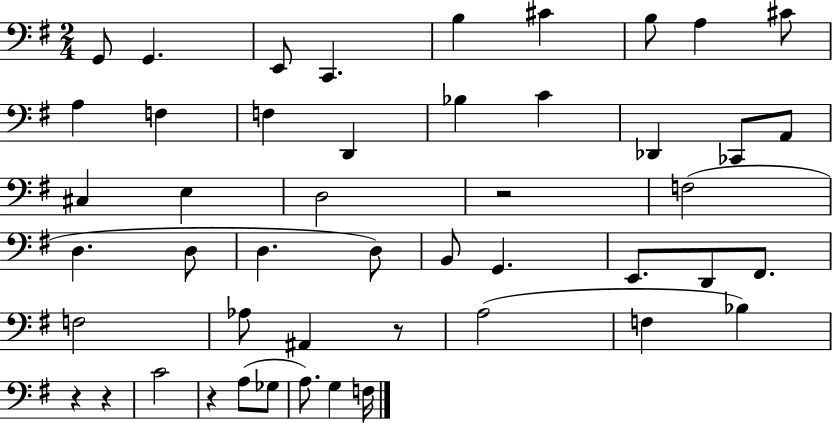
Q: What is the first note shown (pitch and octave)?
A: G2